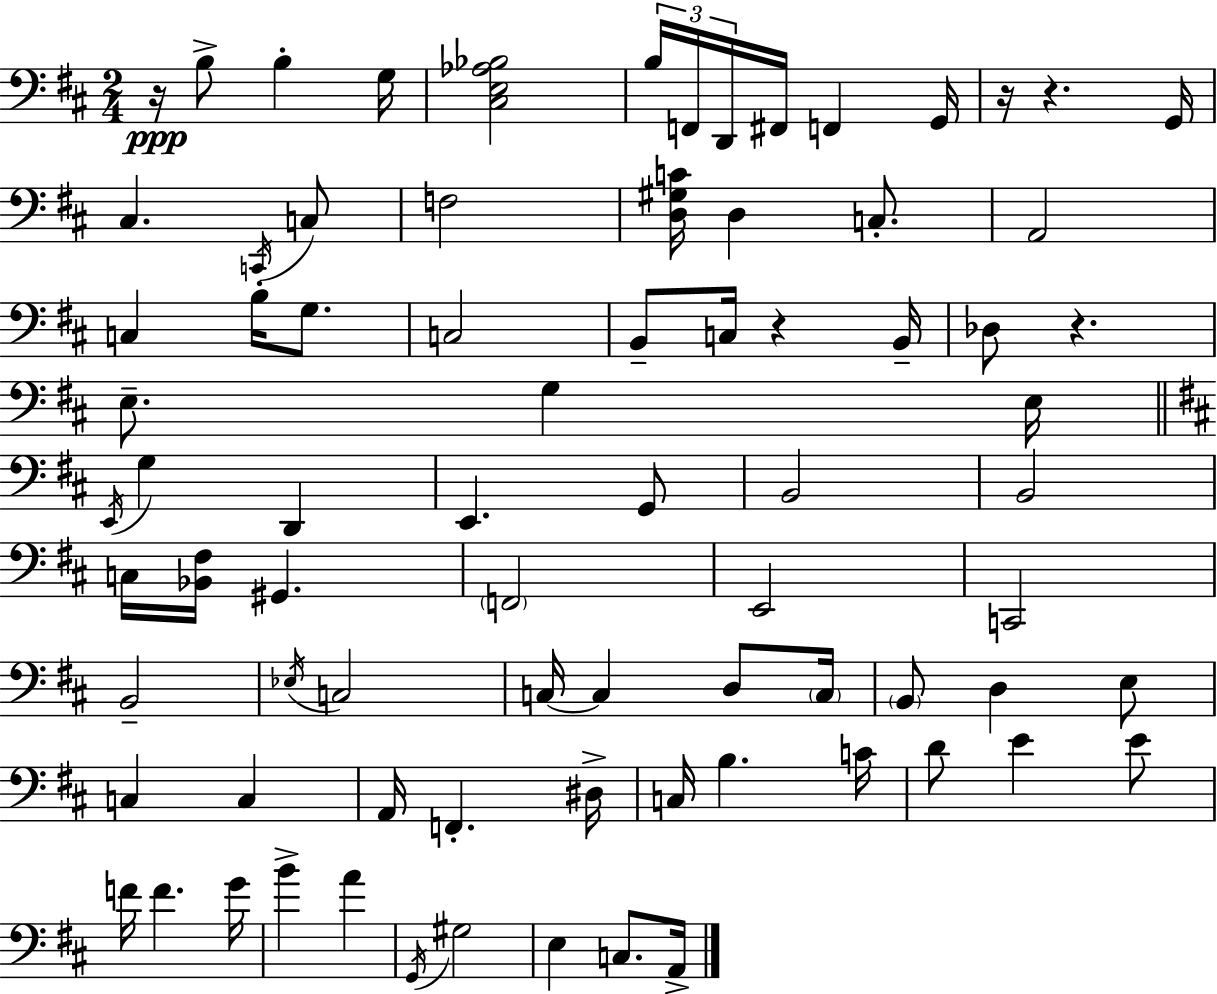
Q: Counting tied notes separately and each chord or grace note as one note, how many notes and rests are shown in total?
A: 79